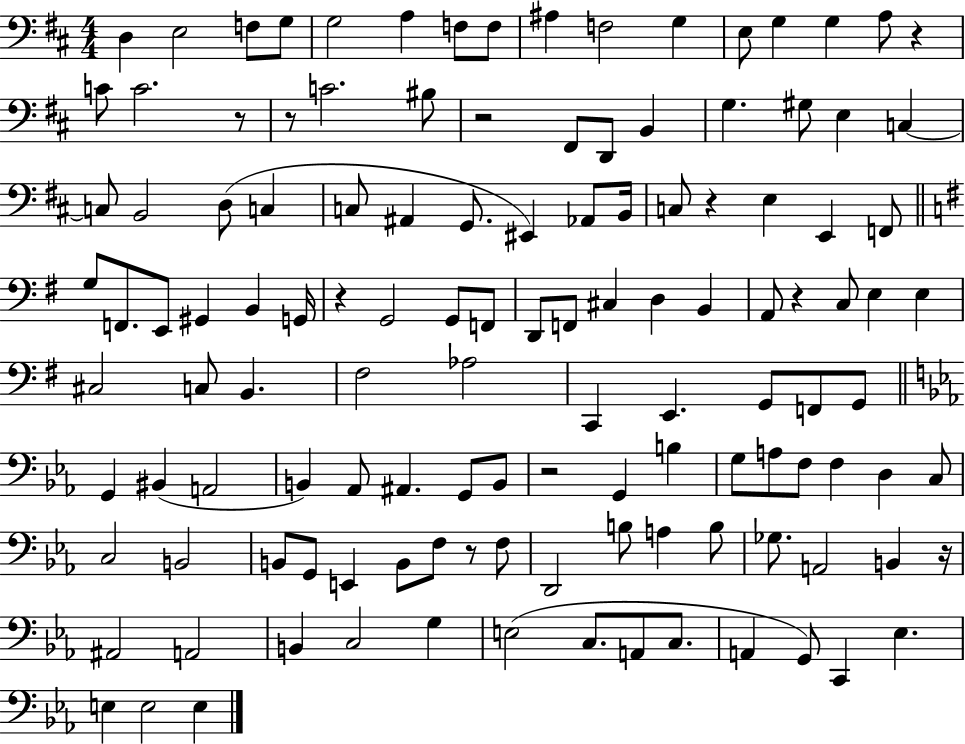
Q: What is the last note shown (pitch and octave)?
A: E3